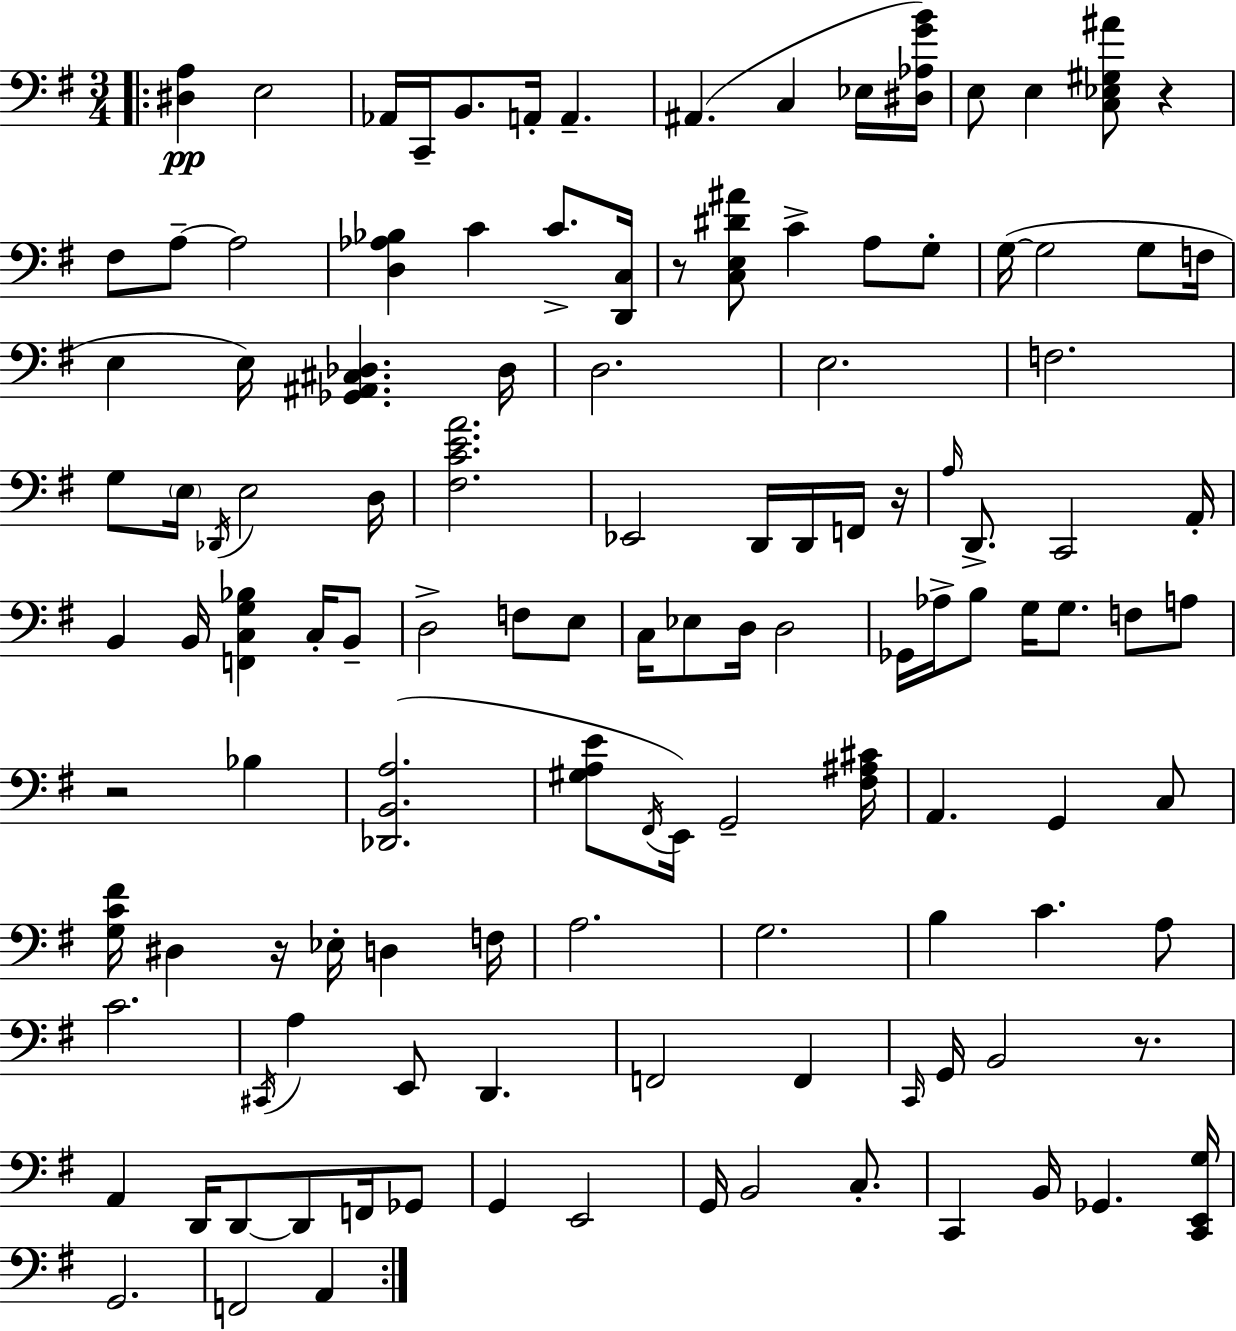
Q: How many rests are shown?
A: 6